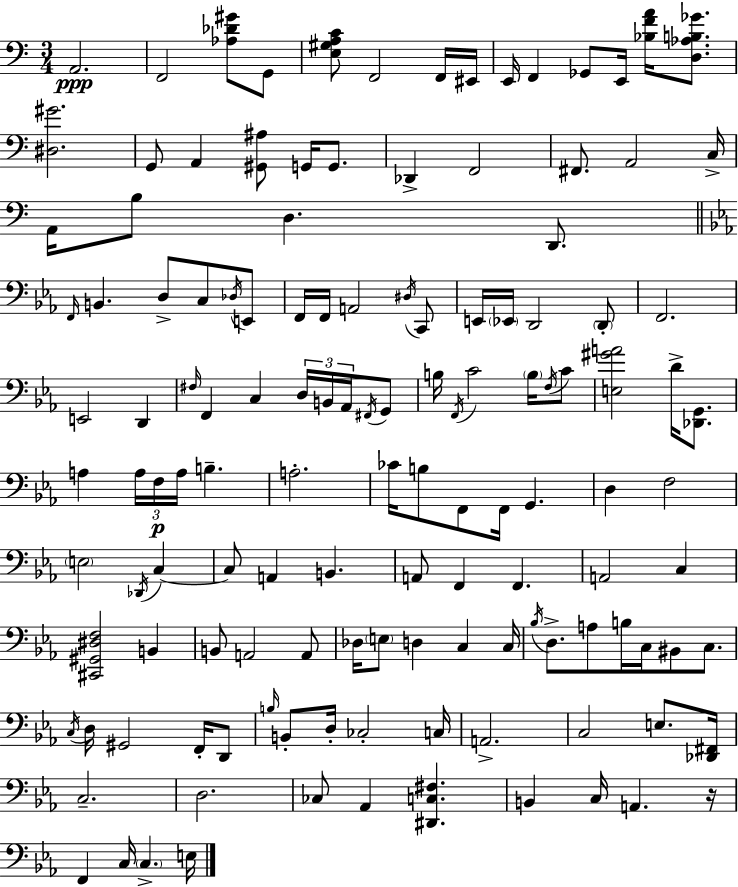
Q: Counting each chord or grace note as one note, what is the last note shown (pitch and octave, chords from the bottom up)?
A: E3